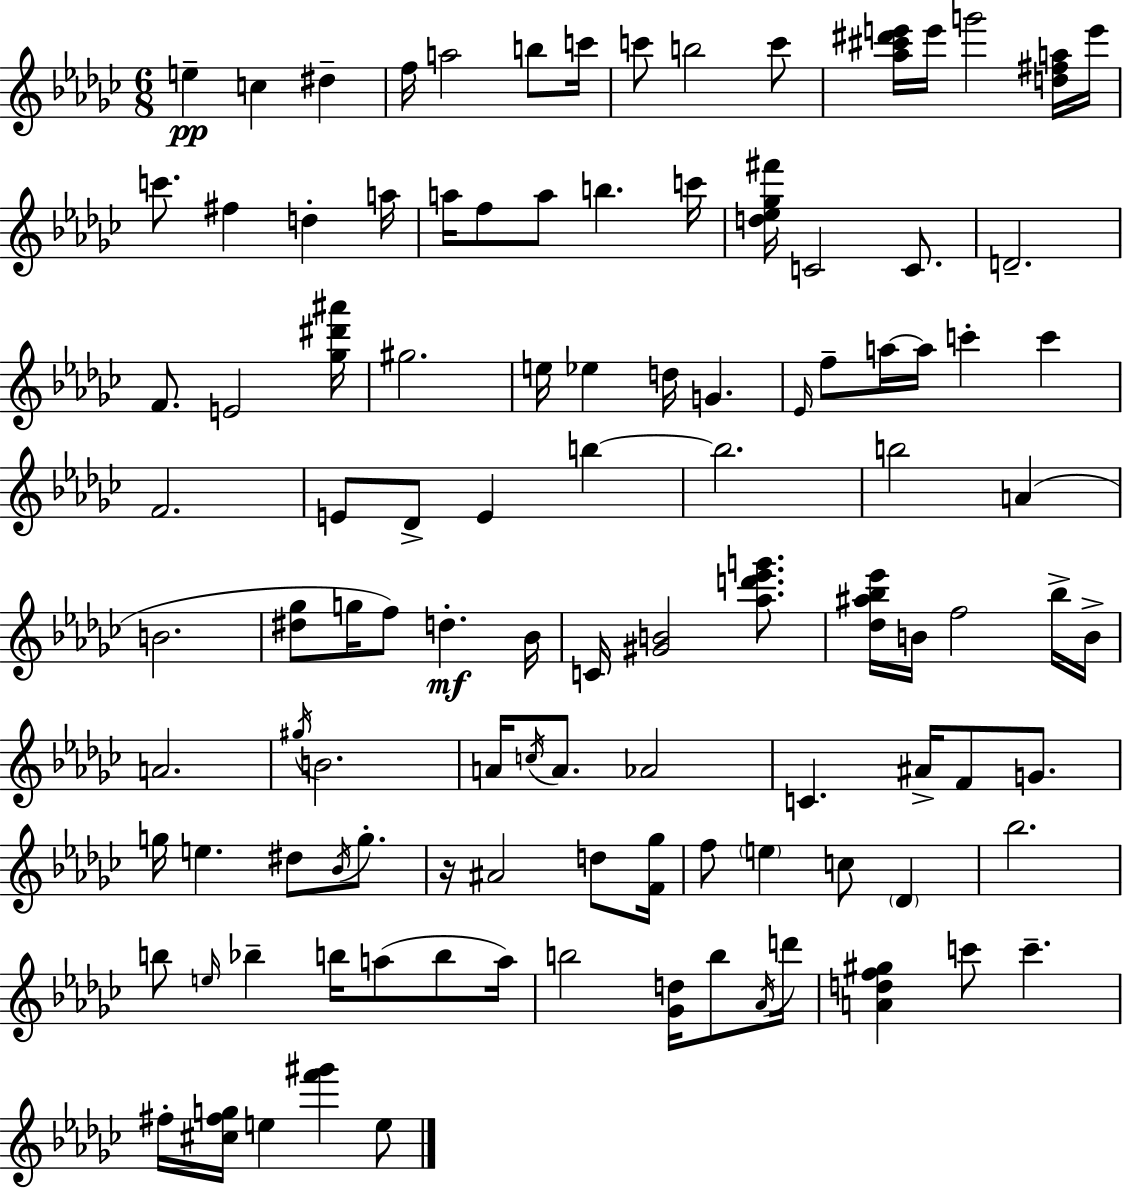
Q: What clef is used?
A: treble